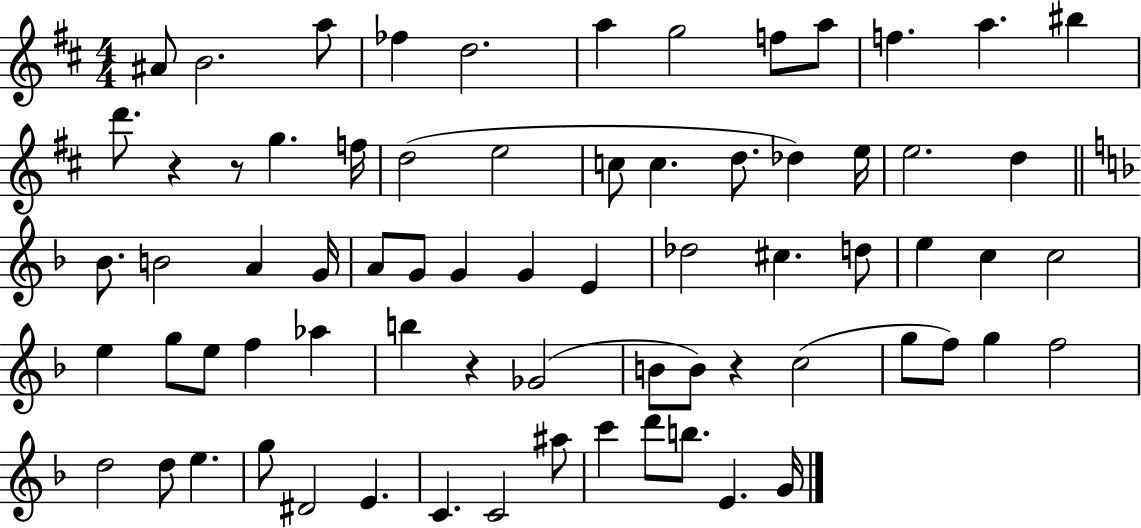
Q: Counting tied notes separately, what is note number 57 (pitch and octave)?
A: G5